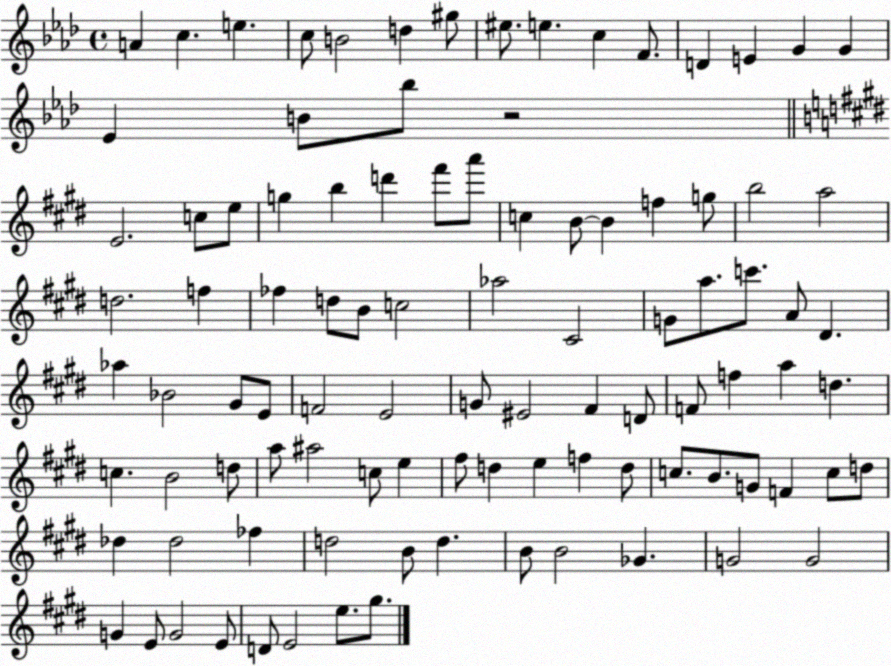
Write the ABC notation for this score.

X:1
T:
M:C
L:1/8
K:Ab
=A2 c3 =e3 | c =B4 =d2 ^g | ^e3/2 =e3 c2 F3/2 | =D2 =E2 G2 G2 |
E2 =B _b z4 ||
K:E
E6 =c e | =g2 b2 =d'2 f' a' | =c2 B- B2 =f2 =g | b4 a4 |
=d6 =f2 | _f2 =d B =c4 | _a4 C4 | =G a3/2 =c'3/2 A D3 |
_a2 _B4 G E | =F4 E4 | =G ^E4 F2 =D | =F =f2 a2 =d3 |
=c3 B4 =d | a ^a4 =c e2 | f =d2 e2 =f2 =d | =c3/2 B3/2 =G =F2 =c =d |
_d2 _d4 _f2 | =d4 B =d3 | B B4 _G3 | =G4 =G4 |
=G2 E =G4 E | =D E4 e3/2 g3/2 |]